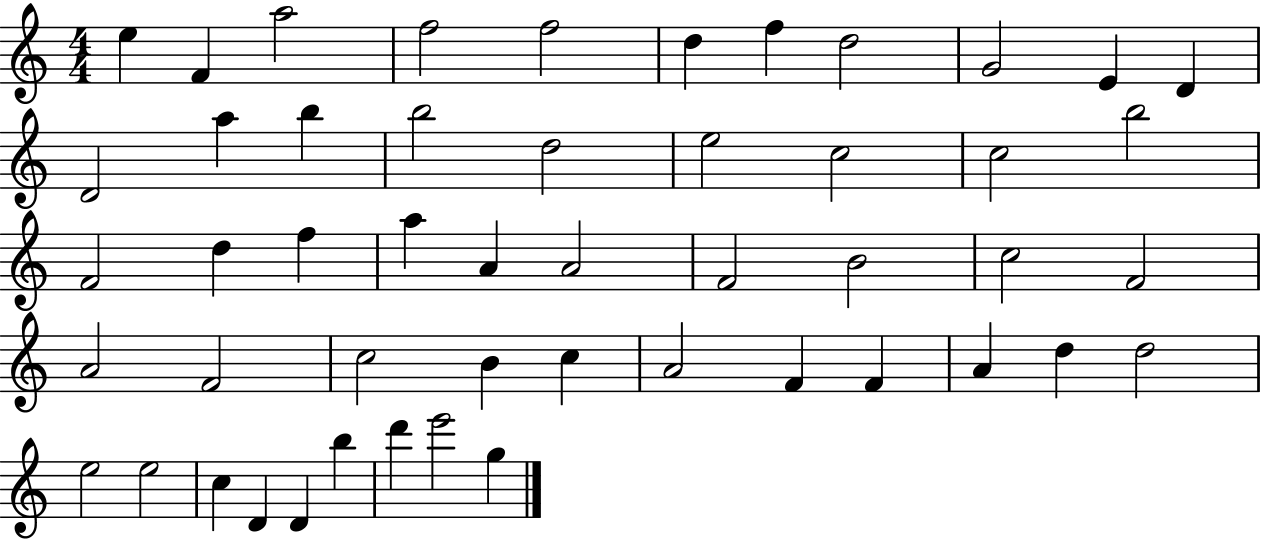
E5/q F4/q A5/h F5/h F5/h D5/q F5/q D5/h G4/h E4/q D4/q D4/h A5/q B5/q B5/h D5/h E5/h C5/h C5/h B5/h F4/h D5/q F5/q A5/q A4/q A4/h F4/h B4/h C5/h F4/h A4/h F4/h C5/h B4/q C5/q A4/h F4/q F4/q A4/q D5/q D5/h E5/h E5/h C5/q D4/q D4/q B5/q D6/q E6/h G5/q